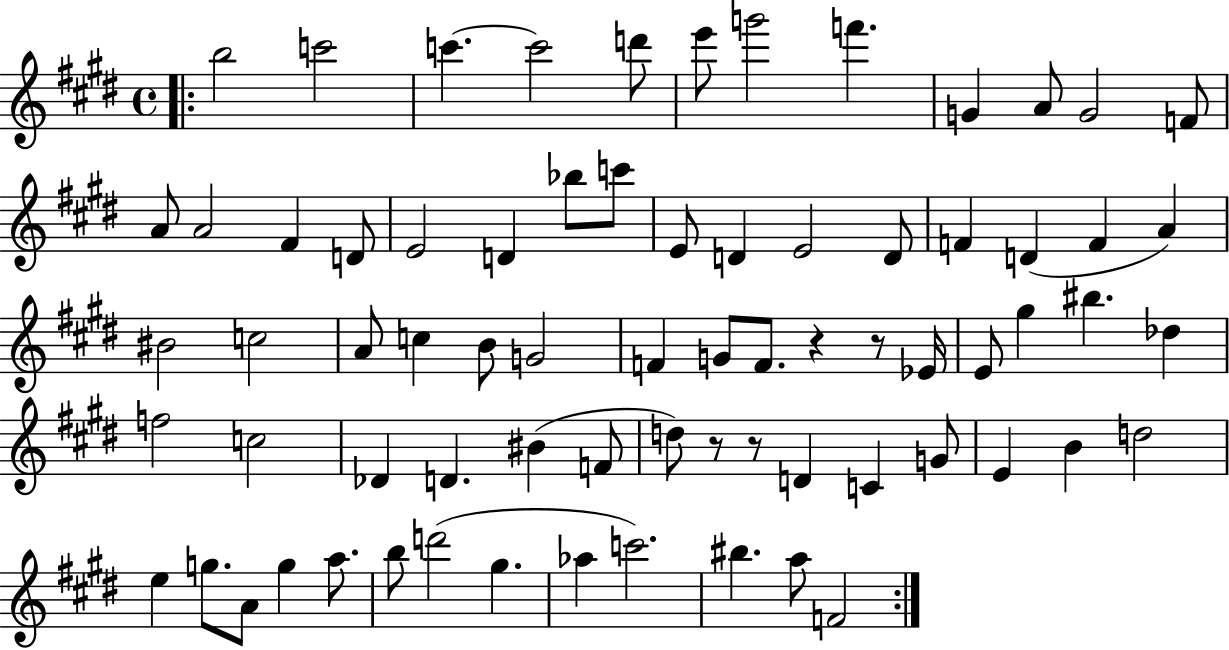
X:1
T:
M:C
L:1/8
K:E
|: b4 =c'4 | =c'3- =c'4 =d' | e' =g'4 =f'3 | =G2 A =G4 =F |
A A4 F2 =D | E4 =D2 _b =c' | E =D2 E4 =D | =F2 (=D2 =F2 A2) |
^B4 =c4 | A =c2 B =G4 | =F2 =G =F3/2 z2 z _E/2 | E g2 ^b3 _d2 |
=f4 =c4 | _D2 =D3 (^B2 =F | =d) z z =D2 =C2 =G | E2 B2 =d4 |
e2 =g3/2 A =g2 a3/2 | b (=d'4 g3 | _a2 =c'6) | ^b3 a =F4 :|